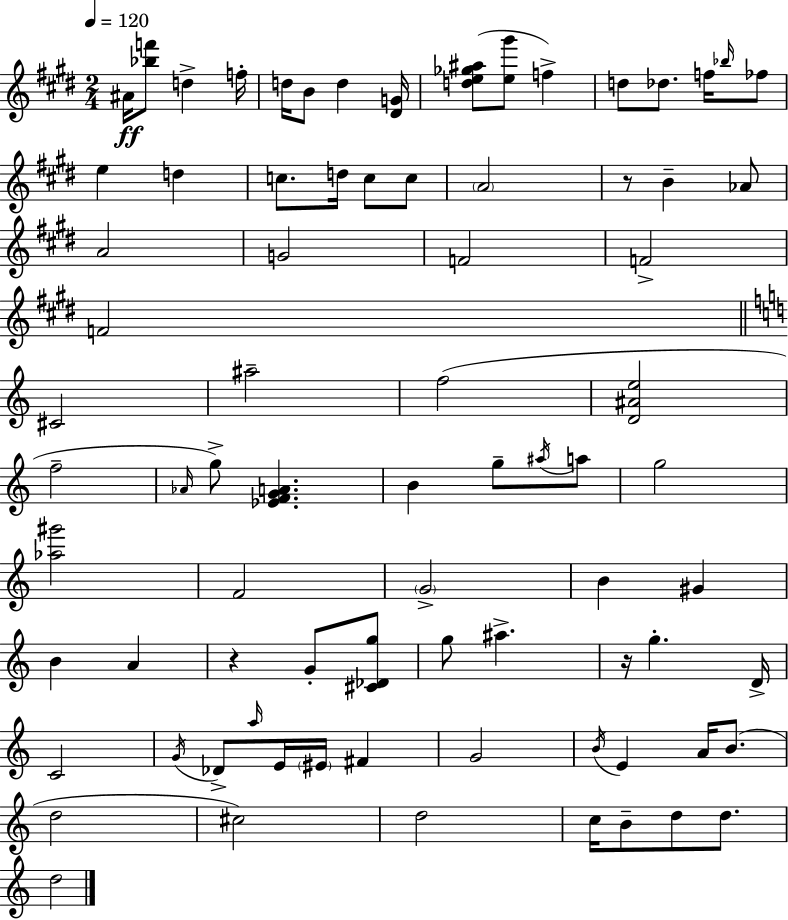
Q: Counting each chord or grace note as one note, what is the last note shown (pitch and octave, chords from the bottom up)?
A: D5